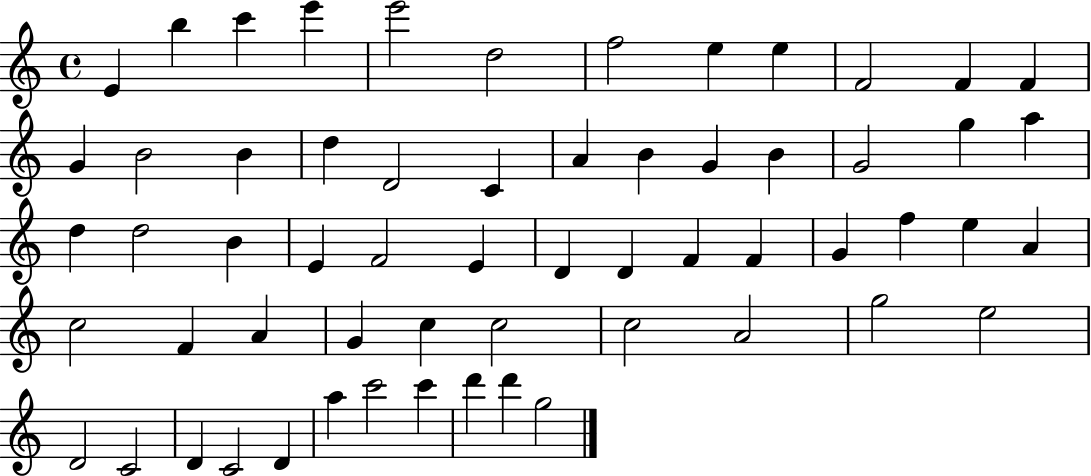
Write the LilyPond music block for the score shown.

{
  \clef treble
  \time 4/4
  \defaultTimeSignature
  \key c \major
  e'4 b''4 c'''4 e'''4 | e'''2 d''2 | f''2 e''4 e''4 | f'2 f'4 f'4 | \break g'4 b'2 b'4 | d''4 d'2 c'4 | a'4 b'4 g'4 b'4 | g'2 g''4 a''4 | \break d''4 d''2 b'4 | e'4 f'2 e'4 | d'4 d'4 f'4 f'4 | g'4 f''4 e''4 a'4 | \break c''2 f'4 a'4 | g'4 c''4 c''2 | c''2 a'2 | g''2 e''2 | \break d'2 c'2 | d'4 c'2 d'4 | a''4 c'''2 c'''4 | d'''4 d'''4 g''2 | \break \bar "|."
}